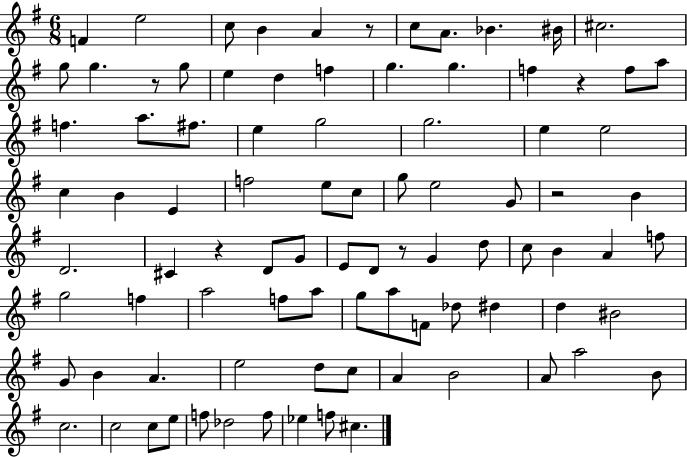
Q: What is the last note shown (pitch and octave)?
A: C#5